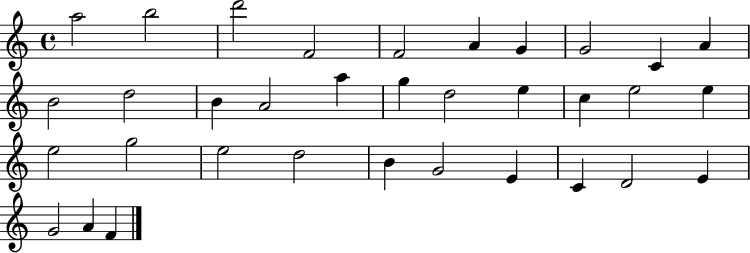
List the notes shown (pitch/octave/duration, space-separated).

A5/h B5/h D6/h F4/h F4/h A4/q G4/q G4/h C4/q A4/q B4/h D5/h B4/q A4/h A5/q G5/q D5/h E5/q C5/q E5/h E5/q E5/h G5/h E5/h D5/h B4/q G4/h E4/q C4/q D4/h E4/q G4/h A4/q F4/q